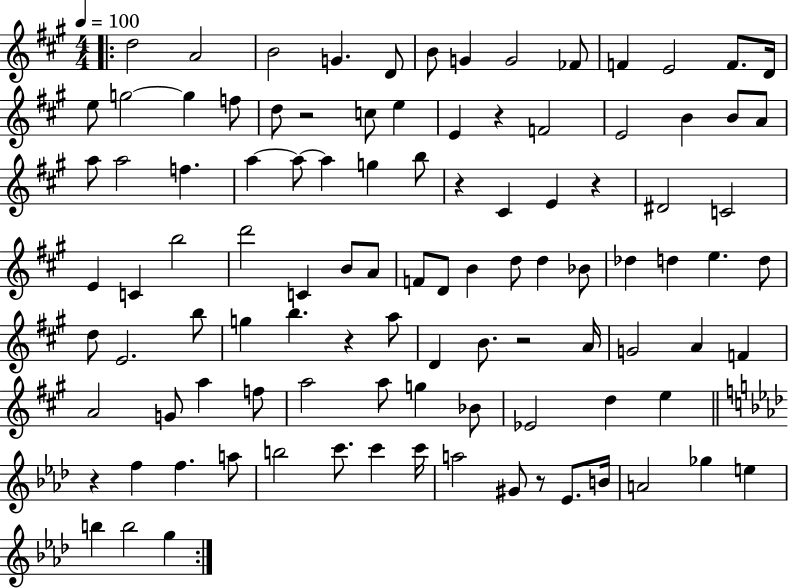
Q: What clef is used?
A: treble